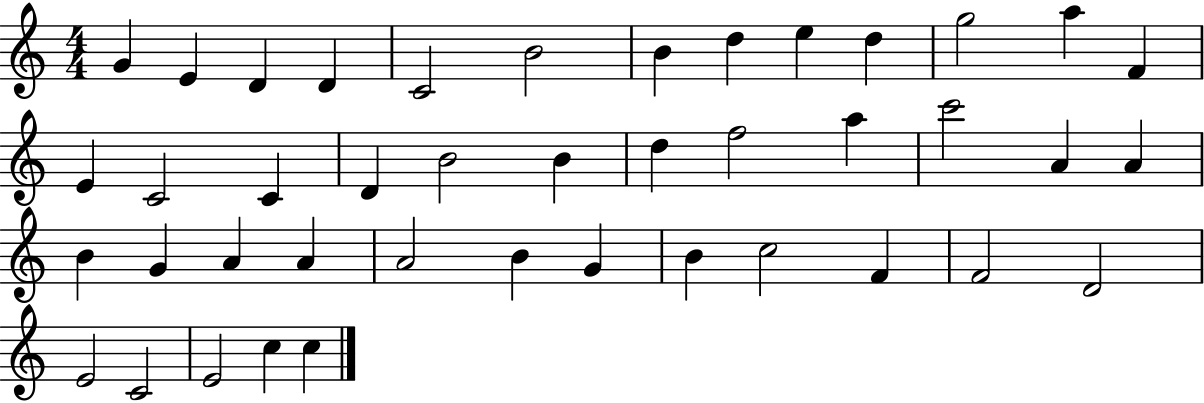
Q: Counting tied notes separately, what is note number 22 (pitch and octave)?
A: A5